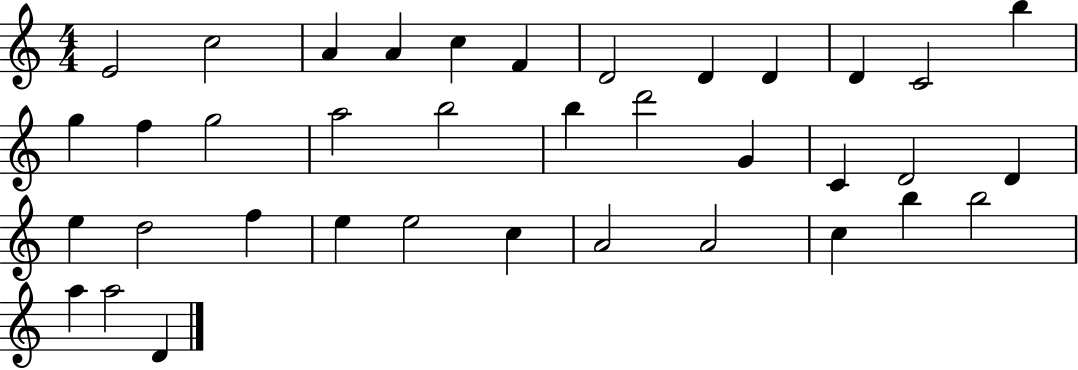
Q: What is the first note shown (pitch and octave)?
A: E4